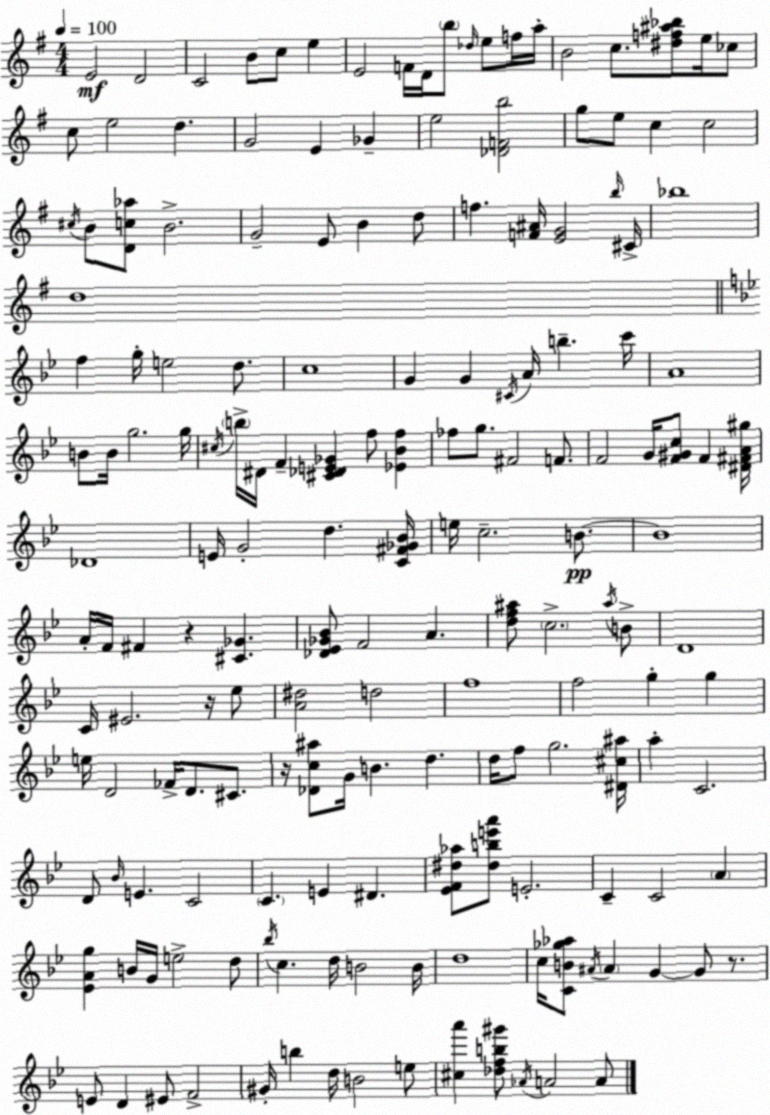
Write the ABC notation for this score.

X:1
T:
M:4/4
L:1/8
Q:1/4=100
K:Em
!mf!E4 D4 | C4 B c e2 | E4 =F/2 D/2 b {_d/2} e =f/2 .a/2 | B4 c3/2 [^d=f^a_b] e/2 _c |
c e4 d3 | G4 E2 !tenuto!_G2 | e4 [_D=Fb]4 | g e c2 c4 |
{/^c/2} B [D=c_a] !accent!B6 | !tenuto!G4 E B2 d | =f3 [=F^A]/2 [EG]4 {b/2} !accent!^C/2 | _b8 |
d8 ||
K:Bb
f2 .g/2 =e4 d3/2 | c8 | G2 G2 {/^C/2} A/2 !tenuto!=b3 =c'/2 | A8 |
=B =B/2 g6 g/2 | {/^c/2} !accent!=b/2 ^D/2 !tenuto!F2 [^C_D=E_G]2 f [_E_Bf]2 | _f g3/2 ^F4 =F3/2 | F4 G/2 [F^Gc] F2 [^D^FA^g]/2 |
_D8 | =E/2 .G4 d3 [C^F_GB]/2 | =e/2 !tenuto!c6 !pp!=B3/2- | =B8 |
.A/2 F/2 ^F2 z2 [^C_G]3 | [_DE_GB] F4 A3 | [df^a] !accent!c6 {/^a/2} !accent!=B | D8 |
C/2 ^E6 z/2 _e | [A^d]4 =d4 | f8 | f4 .g2 g2 |
=e/2 D4 !accent!_F/2 D3/2 ^C3/2 | z/2 [_Dc^a] G/2 =B3 =d3 | d/2 f g6 [^D^c^a]/2 | .a2 C6 |
D {B/2} =E3 C4 | C3 =E2 ^D3 | [EF^d_a] [^d=b=e'=a'] .=E6 | !tenuto!C2 C4 A2 |
[EAg]2 =B/2 G/2 !accent!=e4 d | {/b/2} c3 d/2 =B4 =B/2 | d8 | c/2 [C=B_g_a] {/^A/2} ^A2 =G2- =G z3/2 |
=E D2 ^E !accent!F4 | .^G/2 =b2 d/2 =B4 =e | [^ca']2 [_df=b^g'] {/_A/2} =A4 =A |]